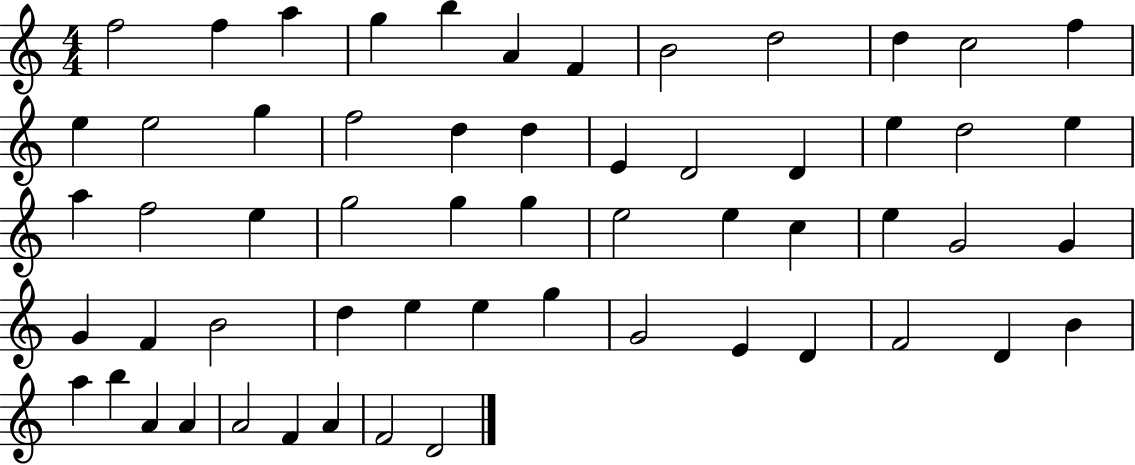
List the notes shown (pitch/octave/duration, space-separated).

F5/h F5/q A5/q G5/q B5/q A4/q F4/q B4/h D5/h D5/q C5/h F5/q E5/q E5/h G5/q F5/h D5/q D5/q E4/q D4/h D4/q E5/q D5/h E5/q A5/q F5/h E5/q G5/h G5/q G5/q E5/h E5/q C5/q E5/q G4/h G4/q G4/q F4/q B4/h D5/q E5/q E5/q G5/q G4/h E4/q D4/q F4/h D4/q B4/q A5/q B5/q A4/q A4/q A4/h F4/q A4/q F4/h D4/h